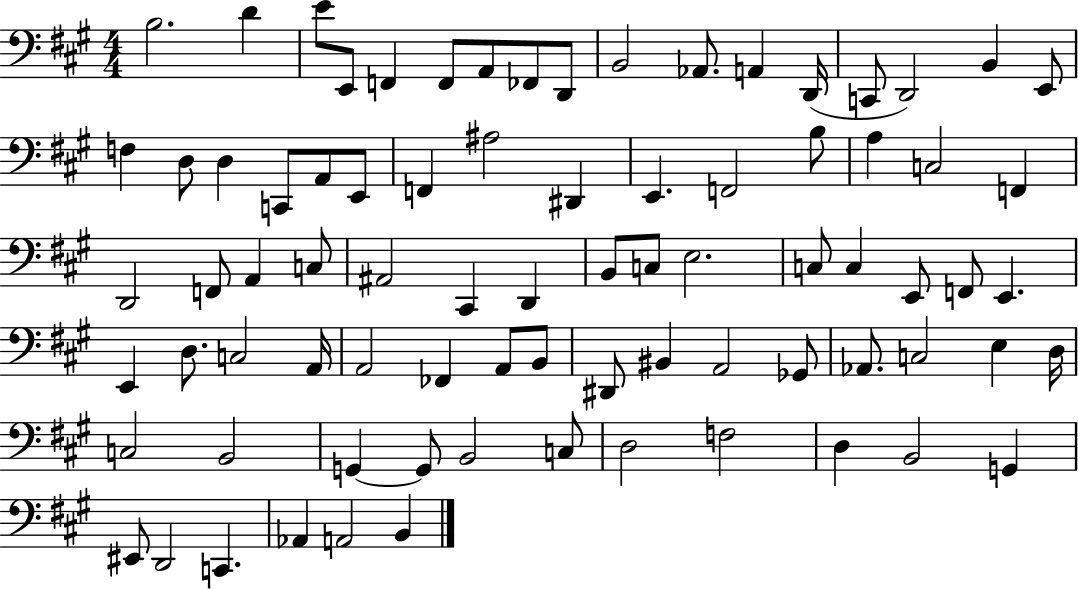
X:1
T:
M:4/4
L:1/8
K:A clef=bass
B,6 D2 | E E,, =F,,2 =F,, A,, _F,, D,, | B,,4 _A,,3/2 =A,,2 (D,,/2 | =C,, D,,4) B,,2 E,, |
=F,2 D, D,2 =C,, A,, E,, | =F,,2 ^A,4 ^D,,2 | E,,3 =F,,4 B, | A,2 =C,4 =F,,2 |
D,,4 =F,, A,,2 =C, | ^A,,4 C,,2 D,,2 | B,, =C, E,6 | =C, =C,2 E,, =F,, E,,3 |
E,,2 D,3/2 =C,4 A,,/2 | A,,4 _F,,2 A,, B,, | ^D,, ^B,,2 A,,4 _G,, | _A,,3/2 =C,4 E,2 D,/2 |
=C,4 B,,4 | =G,,2- =G,, B,,4 =C, | D,4 =F,4 | D,2 B,,4 =G,,2 |
^E,, D,,4 =C,,3 | _A,,2 =A,,4 B,,2 |]